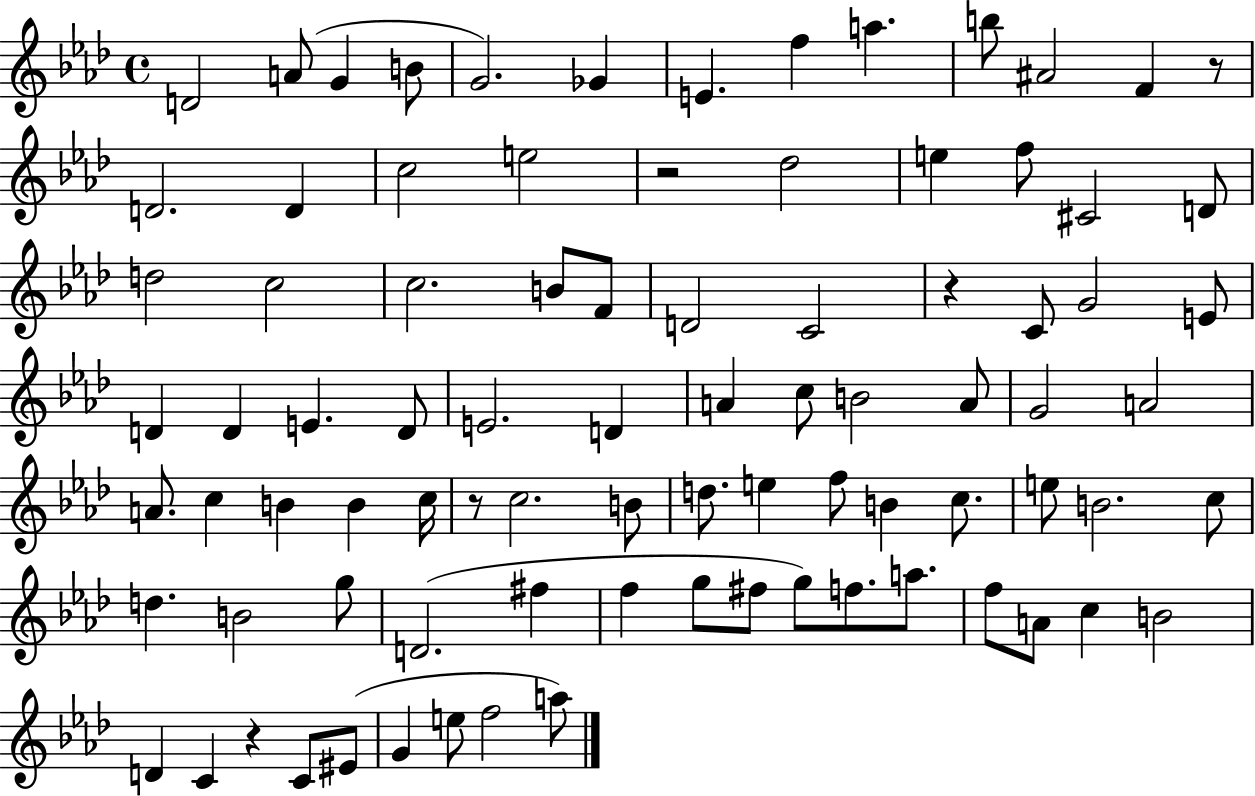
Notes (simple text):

D4/h A4/e G4/q B4/e G4/h. Gb4/q E4/q. F5/q A5/q. B5/e A#4/h F4/q R/e D4/h. D4/q C5/h E5/h R/h Db5/h E5/q F5/e C#4/h D4/e D5/h C5/h C5/h. B4/e F4/e D4/h C4/h R/q C4/e G4/h E4/e D4/q D4/q E4/q. D4/e E4/h. D4/q A4/q C5/e B4/h A4/e G4/h A4/h A4/e. C5/q B4/q B4/q C5/s R/e C5/h. B4/e D5/e. E5/q F5/e B4/q C5/e. E5/e B4/h. C5/e D5/q. B4/h G5/e D4/h. F#5/q F5/q G5/e F#5/e G5/e F5/e. A5/e. F5/e A4/e C5/q B4/h D4/q C4/q R/q C4/e E#4/e G4/q E5/e F5/h A5/e